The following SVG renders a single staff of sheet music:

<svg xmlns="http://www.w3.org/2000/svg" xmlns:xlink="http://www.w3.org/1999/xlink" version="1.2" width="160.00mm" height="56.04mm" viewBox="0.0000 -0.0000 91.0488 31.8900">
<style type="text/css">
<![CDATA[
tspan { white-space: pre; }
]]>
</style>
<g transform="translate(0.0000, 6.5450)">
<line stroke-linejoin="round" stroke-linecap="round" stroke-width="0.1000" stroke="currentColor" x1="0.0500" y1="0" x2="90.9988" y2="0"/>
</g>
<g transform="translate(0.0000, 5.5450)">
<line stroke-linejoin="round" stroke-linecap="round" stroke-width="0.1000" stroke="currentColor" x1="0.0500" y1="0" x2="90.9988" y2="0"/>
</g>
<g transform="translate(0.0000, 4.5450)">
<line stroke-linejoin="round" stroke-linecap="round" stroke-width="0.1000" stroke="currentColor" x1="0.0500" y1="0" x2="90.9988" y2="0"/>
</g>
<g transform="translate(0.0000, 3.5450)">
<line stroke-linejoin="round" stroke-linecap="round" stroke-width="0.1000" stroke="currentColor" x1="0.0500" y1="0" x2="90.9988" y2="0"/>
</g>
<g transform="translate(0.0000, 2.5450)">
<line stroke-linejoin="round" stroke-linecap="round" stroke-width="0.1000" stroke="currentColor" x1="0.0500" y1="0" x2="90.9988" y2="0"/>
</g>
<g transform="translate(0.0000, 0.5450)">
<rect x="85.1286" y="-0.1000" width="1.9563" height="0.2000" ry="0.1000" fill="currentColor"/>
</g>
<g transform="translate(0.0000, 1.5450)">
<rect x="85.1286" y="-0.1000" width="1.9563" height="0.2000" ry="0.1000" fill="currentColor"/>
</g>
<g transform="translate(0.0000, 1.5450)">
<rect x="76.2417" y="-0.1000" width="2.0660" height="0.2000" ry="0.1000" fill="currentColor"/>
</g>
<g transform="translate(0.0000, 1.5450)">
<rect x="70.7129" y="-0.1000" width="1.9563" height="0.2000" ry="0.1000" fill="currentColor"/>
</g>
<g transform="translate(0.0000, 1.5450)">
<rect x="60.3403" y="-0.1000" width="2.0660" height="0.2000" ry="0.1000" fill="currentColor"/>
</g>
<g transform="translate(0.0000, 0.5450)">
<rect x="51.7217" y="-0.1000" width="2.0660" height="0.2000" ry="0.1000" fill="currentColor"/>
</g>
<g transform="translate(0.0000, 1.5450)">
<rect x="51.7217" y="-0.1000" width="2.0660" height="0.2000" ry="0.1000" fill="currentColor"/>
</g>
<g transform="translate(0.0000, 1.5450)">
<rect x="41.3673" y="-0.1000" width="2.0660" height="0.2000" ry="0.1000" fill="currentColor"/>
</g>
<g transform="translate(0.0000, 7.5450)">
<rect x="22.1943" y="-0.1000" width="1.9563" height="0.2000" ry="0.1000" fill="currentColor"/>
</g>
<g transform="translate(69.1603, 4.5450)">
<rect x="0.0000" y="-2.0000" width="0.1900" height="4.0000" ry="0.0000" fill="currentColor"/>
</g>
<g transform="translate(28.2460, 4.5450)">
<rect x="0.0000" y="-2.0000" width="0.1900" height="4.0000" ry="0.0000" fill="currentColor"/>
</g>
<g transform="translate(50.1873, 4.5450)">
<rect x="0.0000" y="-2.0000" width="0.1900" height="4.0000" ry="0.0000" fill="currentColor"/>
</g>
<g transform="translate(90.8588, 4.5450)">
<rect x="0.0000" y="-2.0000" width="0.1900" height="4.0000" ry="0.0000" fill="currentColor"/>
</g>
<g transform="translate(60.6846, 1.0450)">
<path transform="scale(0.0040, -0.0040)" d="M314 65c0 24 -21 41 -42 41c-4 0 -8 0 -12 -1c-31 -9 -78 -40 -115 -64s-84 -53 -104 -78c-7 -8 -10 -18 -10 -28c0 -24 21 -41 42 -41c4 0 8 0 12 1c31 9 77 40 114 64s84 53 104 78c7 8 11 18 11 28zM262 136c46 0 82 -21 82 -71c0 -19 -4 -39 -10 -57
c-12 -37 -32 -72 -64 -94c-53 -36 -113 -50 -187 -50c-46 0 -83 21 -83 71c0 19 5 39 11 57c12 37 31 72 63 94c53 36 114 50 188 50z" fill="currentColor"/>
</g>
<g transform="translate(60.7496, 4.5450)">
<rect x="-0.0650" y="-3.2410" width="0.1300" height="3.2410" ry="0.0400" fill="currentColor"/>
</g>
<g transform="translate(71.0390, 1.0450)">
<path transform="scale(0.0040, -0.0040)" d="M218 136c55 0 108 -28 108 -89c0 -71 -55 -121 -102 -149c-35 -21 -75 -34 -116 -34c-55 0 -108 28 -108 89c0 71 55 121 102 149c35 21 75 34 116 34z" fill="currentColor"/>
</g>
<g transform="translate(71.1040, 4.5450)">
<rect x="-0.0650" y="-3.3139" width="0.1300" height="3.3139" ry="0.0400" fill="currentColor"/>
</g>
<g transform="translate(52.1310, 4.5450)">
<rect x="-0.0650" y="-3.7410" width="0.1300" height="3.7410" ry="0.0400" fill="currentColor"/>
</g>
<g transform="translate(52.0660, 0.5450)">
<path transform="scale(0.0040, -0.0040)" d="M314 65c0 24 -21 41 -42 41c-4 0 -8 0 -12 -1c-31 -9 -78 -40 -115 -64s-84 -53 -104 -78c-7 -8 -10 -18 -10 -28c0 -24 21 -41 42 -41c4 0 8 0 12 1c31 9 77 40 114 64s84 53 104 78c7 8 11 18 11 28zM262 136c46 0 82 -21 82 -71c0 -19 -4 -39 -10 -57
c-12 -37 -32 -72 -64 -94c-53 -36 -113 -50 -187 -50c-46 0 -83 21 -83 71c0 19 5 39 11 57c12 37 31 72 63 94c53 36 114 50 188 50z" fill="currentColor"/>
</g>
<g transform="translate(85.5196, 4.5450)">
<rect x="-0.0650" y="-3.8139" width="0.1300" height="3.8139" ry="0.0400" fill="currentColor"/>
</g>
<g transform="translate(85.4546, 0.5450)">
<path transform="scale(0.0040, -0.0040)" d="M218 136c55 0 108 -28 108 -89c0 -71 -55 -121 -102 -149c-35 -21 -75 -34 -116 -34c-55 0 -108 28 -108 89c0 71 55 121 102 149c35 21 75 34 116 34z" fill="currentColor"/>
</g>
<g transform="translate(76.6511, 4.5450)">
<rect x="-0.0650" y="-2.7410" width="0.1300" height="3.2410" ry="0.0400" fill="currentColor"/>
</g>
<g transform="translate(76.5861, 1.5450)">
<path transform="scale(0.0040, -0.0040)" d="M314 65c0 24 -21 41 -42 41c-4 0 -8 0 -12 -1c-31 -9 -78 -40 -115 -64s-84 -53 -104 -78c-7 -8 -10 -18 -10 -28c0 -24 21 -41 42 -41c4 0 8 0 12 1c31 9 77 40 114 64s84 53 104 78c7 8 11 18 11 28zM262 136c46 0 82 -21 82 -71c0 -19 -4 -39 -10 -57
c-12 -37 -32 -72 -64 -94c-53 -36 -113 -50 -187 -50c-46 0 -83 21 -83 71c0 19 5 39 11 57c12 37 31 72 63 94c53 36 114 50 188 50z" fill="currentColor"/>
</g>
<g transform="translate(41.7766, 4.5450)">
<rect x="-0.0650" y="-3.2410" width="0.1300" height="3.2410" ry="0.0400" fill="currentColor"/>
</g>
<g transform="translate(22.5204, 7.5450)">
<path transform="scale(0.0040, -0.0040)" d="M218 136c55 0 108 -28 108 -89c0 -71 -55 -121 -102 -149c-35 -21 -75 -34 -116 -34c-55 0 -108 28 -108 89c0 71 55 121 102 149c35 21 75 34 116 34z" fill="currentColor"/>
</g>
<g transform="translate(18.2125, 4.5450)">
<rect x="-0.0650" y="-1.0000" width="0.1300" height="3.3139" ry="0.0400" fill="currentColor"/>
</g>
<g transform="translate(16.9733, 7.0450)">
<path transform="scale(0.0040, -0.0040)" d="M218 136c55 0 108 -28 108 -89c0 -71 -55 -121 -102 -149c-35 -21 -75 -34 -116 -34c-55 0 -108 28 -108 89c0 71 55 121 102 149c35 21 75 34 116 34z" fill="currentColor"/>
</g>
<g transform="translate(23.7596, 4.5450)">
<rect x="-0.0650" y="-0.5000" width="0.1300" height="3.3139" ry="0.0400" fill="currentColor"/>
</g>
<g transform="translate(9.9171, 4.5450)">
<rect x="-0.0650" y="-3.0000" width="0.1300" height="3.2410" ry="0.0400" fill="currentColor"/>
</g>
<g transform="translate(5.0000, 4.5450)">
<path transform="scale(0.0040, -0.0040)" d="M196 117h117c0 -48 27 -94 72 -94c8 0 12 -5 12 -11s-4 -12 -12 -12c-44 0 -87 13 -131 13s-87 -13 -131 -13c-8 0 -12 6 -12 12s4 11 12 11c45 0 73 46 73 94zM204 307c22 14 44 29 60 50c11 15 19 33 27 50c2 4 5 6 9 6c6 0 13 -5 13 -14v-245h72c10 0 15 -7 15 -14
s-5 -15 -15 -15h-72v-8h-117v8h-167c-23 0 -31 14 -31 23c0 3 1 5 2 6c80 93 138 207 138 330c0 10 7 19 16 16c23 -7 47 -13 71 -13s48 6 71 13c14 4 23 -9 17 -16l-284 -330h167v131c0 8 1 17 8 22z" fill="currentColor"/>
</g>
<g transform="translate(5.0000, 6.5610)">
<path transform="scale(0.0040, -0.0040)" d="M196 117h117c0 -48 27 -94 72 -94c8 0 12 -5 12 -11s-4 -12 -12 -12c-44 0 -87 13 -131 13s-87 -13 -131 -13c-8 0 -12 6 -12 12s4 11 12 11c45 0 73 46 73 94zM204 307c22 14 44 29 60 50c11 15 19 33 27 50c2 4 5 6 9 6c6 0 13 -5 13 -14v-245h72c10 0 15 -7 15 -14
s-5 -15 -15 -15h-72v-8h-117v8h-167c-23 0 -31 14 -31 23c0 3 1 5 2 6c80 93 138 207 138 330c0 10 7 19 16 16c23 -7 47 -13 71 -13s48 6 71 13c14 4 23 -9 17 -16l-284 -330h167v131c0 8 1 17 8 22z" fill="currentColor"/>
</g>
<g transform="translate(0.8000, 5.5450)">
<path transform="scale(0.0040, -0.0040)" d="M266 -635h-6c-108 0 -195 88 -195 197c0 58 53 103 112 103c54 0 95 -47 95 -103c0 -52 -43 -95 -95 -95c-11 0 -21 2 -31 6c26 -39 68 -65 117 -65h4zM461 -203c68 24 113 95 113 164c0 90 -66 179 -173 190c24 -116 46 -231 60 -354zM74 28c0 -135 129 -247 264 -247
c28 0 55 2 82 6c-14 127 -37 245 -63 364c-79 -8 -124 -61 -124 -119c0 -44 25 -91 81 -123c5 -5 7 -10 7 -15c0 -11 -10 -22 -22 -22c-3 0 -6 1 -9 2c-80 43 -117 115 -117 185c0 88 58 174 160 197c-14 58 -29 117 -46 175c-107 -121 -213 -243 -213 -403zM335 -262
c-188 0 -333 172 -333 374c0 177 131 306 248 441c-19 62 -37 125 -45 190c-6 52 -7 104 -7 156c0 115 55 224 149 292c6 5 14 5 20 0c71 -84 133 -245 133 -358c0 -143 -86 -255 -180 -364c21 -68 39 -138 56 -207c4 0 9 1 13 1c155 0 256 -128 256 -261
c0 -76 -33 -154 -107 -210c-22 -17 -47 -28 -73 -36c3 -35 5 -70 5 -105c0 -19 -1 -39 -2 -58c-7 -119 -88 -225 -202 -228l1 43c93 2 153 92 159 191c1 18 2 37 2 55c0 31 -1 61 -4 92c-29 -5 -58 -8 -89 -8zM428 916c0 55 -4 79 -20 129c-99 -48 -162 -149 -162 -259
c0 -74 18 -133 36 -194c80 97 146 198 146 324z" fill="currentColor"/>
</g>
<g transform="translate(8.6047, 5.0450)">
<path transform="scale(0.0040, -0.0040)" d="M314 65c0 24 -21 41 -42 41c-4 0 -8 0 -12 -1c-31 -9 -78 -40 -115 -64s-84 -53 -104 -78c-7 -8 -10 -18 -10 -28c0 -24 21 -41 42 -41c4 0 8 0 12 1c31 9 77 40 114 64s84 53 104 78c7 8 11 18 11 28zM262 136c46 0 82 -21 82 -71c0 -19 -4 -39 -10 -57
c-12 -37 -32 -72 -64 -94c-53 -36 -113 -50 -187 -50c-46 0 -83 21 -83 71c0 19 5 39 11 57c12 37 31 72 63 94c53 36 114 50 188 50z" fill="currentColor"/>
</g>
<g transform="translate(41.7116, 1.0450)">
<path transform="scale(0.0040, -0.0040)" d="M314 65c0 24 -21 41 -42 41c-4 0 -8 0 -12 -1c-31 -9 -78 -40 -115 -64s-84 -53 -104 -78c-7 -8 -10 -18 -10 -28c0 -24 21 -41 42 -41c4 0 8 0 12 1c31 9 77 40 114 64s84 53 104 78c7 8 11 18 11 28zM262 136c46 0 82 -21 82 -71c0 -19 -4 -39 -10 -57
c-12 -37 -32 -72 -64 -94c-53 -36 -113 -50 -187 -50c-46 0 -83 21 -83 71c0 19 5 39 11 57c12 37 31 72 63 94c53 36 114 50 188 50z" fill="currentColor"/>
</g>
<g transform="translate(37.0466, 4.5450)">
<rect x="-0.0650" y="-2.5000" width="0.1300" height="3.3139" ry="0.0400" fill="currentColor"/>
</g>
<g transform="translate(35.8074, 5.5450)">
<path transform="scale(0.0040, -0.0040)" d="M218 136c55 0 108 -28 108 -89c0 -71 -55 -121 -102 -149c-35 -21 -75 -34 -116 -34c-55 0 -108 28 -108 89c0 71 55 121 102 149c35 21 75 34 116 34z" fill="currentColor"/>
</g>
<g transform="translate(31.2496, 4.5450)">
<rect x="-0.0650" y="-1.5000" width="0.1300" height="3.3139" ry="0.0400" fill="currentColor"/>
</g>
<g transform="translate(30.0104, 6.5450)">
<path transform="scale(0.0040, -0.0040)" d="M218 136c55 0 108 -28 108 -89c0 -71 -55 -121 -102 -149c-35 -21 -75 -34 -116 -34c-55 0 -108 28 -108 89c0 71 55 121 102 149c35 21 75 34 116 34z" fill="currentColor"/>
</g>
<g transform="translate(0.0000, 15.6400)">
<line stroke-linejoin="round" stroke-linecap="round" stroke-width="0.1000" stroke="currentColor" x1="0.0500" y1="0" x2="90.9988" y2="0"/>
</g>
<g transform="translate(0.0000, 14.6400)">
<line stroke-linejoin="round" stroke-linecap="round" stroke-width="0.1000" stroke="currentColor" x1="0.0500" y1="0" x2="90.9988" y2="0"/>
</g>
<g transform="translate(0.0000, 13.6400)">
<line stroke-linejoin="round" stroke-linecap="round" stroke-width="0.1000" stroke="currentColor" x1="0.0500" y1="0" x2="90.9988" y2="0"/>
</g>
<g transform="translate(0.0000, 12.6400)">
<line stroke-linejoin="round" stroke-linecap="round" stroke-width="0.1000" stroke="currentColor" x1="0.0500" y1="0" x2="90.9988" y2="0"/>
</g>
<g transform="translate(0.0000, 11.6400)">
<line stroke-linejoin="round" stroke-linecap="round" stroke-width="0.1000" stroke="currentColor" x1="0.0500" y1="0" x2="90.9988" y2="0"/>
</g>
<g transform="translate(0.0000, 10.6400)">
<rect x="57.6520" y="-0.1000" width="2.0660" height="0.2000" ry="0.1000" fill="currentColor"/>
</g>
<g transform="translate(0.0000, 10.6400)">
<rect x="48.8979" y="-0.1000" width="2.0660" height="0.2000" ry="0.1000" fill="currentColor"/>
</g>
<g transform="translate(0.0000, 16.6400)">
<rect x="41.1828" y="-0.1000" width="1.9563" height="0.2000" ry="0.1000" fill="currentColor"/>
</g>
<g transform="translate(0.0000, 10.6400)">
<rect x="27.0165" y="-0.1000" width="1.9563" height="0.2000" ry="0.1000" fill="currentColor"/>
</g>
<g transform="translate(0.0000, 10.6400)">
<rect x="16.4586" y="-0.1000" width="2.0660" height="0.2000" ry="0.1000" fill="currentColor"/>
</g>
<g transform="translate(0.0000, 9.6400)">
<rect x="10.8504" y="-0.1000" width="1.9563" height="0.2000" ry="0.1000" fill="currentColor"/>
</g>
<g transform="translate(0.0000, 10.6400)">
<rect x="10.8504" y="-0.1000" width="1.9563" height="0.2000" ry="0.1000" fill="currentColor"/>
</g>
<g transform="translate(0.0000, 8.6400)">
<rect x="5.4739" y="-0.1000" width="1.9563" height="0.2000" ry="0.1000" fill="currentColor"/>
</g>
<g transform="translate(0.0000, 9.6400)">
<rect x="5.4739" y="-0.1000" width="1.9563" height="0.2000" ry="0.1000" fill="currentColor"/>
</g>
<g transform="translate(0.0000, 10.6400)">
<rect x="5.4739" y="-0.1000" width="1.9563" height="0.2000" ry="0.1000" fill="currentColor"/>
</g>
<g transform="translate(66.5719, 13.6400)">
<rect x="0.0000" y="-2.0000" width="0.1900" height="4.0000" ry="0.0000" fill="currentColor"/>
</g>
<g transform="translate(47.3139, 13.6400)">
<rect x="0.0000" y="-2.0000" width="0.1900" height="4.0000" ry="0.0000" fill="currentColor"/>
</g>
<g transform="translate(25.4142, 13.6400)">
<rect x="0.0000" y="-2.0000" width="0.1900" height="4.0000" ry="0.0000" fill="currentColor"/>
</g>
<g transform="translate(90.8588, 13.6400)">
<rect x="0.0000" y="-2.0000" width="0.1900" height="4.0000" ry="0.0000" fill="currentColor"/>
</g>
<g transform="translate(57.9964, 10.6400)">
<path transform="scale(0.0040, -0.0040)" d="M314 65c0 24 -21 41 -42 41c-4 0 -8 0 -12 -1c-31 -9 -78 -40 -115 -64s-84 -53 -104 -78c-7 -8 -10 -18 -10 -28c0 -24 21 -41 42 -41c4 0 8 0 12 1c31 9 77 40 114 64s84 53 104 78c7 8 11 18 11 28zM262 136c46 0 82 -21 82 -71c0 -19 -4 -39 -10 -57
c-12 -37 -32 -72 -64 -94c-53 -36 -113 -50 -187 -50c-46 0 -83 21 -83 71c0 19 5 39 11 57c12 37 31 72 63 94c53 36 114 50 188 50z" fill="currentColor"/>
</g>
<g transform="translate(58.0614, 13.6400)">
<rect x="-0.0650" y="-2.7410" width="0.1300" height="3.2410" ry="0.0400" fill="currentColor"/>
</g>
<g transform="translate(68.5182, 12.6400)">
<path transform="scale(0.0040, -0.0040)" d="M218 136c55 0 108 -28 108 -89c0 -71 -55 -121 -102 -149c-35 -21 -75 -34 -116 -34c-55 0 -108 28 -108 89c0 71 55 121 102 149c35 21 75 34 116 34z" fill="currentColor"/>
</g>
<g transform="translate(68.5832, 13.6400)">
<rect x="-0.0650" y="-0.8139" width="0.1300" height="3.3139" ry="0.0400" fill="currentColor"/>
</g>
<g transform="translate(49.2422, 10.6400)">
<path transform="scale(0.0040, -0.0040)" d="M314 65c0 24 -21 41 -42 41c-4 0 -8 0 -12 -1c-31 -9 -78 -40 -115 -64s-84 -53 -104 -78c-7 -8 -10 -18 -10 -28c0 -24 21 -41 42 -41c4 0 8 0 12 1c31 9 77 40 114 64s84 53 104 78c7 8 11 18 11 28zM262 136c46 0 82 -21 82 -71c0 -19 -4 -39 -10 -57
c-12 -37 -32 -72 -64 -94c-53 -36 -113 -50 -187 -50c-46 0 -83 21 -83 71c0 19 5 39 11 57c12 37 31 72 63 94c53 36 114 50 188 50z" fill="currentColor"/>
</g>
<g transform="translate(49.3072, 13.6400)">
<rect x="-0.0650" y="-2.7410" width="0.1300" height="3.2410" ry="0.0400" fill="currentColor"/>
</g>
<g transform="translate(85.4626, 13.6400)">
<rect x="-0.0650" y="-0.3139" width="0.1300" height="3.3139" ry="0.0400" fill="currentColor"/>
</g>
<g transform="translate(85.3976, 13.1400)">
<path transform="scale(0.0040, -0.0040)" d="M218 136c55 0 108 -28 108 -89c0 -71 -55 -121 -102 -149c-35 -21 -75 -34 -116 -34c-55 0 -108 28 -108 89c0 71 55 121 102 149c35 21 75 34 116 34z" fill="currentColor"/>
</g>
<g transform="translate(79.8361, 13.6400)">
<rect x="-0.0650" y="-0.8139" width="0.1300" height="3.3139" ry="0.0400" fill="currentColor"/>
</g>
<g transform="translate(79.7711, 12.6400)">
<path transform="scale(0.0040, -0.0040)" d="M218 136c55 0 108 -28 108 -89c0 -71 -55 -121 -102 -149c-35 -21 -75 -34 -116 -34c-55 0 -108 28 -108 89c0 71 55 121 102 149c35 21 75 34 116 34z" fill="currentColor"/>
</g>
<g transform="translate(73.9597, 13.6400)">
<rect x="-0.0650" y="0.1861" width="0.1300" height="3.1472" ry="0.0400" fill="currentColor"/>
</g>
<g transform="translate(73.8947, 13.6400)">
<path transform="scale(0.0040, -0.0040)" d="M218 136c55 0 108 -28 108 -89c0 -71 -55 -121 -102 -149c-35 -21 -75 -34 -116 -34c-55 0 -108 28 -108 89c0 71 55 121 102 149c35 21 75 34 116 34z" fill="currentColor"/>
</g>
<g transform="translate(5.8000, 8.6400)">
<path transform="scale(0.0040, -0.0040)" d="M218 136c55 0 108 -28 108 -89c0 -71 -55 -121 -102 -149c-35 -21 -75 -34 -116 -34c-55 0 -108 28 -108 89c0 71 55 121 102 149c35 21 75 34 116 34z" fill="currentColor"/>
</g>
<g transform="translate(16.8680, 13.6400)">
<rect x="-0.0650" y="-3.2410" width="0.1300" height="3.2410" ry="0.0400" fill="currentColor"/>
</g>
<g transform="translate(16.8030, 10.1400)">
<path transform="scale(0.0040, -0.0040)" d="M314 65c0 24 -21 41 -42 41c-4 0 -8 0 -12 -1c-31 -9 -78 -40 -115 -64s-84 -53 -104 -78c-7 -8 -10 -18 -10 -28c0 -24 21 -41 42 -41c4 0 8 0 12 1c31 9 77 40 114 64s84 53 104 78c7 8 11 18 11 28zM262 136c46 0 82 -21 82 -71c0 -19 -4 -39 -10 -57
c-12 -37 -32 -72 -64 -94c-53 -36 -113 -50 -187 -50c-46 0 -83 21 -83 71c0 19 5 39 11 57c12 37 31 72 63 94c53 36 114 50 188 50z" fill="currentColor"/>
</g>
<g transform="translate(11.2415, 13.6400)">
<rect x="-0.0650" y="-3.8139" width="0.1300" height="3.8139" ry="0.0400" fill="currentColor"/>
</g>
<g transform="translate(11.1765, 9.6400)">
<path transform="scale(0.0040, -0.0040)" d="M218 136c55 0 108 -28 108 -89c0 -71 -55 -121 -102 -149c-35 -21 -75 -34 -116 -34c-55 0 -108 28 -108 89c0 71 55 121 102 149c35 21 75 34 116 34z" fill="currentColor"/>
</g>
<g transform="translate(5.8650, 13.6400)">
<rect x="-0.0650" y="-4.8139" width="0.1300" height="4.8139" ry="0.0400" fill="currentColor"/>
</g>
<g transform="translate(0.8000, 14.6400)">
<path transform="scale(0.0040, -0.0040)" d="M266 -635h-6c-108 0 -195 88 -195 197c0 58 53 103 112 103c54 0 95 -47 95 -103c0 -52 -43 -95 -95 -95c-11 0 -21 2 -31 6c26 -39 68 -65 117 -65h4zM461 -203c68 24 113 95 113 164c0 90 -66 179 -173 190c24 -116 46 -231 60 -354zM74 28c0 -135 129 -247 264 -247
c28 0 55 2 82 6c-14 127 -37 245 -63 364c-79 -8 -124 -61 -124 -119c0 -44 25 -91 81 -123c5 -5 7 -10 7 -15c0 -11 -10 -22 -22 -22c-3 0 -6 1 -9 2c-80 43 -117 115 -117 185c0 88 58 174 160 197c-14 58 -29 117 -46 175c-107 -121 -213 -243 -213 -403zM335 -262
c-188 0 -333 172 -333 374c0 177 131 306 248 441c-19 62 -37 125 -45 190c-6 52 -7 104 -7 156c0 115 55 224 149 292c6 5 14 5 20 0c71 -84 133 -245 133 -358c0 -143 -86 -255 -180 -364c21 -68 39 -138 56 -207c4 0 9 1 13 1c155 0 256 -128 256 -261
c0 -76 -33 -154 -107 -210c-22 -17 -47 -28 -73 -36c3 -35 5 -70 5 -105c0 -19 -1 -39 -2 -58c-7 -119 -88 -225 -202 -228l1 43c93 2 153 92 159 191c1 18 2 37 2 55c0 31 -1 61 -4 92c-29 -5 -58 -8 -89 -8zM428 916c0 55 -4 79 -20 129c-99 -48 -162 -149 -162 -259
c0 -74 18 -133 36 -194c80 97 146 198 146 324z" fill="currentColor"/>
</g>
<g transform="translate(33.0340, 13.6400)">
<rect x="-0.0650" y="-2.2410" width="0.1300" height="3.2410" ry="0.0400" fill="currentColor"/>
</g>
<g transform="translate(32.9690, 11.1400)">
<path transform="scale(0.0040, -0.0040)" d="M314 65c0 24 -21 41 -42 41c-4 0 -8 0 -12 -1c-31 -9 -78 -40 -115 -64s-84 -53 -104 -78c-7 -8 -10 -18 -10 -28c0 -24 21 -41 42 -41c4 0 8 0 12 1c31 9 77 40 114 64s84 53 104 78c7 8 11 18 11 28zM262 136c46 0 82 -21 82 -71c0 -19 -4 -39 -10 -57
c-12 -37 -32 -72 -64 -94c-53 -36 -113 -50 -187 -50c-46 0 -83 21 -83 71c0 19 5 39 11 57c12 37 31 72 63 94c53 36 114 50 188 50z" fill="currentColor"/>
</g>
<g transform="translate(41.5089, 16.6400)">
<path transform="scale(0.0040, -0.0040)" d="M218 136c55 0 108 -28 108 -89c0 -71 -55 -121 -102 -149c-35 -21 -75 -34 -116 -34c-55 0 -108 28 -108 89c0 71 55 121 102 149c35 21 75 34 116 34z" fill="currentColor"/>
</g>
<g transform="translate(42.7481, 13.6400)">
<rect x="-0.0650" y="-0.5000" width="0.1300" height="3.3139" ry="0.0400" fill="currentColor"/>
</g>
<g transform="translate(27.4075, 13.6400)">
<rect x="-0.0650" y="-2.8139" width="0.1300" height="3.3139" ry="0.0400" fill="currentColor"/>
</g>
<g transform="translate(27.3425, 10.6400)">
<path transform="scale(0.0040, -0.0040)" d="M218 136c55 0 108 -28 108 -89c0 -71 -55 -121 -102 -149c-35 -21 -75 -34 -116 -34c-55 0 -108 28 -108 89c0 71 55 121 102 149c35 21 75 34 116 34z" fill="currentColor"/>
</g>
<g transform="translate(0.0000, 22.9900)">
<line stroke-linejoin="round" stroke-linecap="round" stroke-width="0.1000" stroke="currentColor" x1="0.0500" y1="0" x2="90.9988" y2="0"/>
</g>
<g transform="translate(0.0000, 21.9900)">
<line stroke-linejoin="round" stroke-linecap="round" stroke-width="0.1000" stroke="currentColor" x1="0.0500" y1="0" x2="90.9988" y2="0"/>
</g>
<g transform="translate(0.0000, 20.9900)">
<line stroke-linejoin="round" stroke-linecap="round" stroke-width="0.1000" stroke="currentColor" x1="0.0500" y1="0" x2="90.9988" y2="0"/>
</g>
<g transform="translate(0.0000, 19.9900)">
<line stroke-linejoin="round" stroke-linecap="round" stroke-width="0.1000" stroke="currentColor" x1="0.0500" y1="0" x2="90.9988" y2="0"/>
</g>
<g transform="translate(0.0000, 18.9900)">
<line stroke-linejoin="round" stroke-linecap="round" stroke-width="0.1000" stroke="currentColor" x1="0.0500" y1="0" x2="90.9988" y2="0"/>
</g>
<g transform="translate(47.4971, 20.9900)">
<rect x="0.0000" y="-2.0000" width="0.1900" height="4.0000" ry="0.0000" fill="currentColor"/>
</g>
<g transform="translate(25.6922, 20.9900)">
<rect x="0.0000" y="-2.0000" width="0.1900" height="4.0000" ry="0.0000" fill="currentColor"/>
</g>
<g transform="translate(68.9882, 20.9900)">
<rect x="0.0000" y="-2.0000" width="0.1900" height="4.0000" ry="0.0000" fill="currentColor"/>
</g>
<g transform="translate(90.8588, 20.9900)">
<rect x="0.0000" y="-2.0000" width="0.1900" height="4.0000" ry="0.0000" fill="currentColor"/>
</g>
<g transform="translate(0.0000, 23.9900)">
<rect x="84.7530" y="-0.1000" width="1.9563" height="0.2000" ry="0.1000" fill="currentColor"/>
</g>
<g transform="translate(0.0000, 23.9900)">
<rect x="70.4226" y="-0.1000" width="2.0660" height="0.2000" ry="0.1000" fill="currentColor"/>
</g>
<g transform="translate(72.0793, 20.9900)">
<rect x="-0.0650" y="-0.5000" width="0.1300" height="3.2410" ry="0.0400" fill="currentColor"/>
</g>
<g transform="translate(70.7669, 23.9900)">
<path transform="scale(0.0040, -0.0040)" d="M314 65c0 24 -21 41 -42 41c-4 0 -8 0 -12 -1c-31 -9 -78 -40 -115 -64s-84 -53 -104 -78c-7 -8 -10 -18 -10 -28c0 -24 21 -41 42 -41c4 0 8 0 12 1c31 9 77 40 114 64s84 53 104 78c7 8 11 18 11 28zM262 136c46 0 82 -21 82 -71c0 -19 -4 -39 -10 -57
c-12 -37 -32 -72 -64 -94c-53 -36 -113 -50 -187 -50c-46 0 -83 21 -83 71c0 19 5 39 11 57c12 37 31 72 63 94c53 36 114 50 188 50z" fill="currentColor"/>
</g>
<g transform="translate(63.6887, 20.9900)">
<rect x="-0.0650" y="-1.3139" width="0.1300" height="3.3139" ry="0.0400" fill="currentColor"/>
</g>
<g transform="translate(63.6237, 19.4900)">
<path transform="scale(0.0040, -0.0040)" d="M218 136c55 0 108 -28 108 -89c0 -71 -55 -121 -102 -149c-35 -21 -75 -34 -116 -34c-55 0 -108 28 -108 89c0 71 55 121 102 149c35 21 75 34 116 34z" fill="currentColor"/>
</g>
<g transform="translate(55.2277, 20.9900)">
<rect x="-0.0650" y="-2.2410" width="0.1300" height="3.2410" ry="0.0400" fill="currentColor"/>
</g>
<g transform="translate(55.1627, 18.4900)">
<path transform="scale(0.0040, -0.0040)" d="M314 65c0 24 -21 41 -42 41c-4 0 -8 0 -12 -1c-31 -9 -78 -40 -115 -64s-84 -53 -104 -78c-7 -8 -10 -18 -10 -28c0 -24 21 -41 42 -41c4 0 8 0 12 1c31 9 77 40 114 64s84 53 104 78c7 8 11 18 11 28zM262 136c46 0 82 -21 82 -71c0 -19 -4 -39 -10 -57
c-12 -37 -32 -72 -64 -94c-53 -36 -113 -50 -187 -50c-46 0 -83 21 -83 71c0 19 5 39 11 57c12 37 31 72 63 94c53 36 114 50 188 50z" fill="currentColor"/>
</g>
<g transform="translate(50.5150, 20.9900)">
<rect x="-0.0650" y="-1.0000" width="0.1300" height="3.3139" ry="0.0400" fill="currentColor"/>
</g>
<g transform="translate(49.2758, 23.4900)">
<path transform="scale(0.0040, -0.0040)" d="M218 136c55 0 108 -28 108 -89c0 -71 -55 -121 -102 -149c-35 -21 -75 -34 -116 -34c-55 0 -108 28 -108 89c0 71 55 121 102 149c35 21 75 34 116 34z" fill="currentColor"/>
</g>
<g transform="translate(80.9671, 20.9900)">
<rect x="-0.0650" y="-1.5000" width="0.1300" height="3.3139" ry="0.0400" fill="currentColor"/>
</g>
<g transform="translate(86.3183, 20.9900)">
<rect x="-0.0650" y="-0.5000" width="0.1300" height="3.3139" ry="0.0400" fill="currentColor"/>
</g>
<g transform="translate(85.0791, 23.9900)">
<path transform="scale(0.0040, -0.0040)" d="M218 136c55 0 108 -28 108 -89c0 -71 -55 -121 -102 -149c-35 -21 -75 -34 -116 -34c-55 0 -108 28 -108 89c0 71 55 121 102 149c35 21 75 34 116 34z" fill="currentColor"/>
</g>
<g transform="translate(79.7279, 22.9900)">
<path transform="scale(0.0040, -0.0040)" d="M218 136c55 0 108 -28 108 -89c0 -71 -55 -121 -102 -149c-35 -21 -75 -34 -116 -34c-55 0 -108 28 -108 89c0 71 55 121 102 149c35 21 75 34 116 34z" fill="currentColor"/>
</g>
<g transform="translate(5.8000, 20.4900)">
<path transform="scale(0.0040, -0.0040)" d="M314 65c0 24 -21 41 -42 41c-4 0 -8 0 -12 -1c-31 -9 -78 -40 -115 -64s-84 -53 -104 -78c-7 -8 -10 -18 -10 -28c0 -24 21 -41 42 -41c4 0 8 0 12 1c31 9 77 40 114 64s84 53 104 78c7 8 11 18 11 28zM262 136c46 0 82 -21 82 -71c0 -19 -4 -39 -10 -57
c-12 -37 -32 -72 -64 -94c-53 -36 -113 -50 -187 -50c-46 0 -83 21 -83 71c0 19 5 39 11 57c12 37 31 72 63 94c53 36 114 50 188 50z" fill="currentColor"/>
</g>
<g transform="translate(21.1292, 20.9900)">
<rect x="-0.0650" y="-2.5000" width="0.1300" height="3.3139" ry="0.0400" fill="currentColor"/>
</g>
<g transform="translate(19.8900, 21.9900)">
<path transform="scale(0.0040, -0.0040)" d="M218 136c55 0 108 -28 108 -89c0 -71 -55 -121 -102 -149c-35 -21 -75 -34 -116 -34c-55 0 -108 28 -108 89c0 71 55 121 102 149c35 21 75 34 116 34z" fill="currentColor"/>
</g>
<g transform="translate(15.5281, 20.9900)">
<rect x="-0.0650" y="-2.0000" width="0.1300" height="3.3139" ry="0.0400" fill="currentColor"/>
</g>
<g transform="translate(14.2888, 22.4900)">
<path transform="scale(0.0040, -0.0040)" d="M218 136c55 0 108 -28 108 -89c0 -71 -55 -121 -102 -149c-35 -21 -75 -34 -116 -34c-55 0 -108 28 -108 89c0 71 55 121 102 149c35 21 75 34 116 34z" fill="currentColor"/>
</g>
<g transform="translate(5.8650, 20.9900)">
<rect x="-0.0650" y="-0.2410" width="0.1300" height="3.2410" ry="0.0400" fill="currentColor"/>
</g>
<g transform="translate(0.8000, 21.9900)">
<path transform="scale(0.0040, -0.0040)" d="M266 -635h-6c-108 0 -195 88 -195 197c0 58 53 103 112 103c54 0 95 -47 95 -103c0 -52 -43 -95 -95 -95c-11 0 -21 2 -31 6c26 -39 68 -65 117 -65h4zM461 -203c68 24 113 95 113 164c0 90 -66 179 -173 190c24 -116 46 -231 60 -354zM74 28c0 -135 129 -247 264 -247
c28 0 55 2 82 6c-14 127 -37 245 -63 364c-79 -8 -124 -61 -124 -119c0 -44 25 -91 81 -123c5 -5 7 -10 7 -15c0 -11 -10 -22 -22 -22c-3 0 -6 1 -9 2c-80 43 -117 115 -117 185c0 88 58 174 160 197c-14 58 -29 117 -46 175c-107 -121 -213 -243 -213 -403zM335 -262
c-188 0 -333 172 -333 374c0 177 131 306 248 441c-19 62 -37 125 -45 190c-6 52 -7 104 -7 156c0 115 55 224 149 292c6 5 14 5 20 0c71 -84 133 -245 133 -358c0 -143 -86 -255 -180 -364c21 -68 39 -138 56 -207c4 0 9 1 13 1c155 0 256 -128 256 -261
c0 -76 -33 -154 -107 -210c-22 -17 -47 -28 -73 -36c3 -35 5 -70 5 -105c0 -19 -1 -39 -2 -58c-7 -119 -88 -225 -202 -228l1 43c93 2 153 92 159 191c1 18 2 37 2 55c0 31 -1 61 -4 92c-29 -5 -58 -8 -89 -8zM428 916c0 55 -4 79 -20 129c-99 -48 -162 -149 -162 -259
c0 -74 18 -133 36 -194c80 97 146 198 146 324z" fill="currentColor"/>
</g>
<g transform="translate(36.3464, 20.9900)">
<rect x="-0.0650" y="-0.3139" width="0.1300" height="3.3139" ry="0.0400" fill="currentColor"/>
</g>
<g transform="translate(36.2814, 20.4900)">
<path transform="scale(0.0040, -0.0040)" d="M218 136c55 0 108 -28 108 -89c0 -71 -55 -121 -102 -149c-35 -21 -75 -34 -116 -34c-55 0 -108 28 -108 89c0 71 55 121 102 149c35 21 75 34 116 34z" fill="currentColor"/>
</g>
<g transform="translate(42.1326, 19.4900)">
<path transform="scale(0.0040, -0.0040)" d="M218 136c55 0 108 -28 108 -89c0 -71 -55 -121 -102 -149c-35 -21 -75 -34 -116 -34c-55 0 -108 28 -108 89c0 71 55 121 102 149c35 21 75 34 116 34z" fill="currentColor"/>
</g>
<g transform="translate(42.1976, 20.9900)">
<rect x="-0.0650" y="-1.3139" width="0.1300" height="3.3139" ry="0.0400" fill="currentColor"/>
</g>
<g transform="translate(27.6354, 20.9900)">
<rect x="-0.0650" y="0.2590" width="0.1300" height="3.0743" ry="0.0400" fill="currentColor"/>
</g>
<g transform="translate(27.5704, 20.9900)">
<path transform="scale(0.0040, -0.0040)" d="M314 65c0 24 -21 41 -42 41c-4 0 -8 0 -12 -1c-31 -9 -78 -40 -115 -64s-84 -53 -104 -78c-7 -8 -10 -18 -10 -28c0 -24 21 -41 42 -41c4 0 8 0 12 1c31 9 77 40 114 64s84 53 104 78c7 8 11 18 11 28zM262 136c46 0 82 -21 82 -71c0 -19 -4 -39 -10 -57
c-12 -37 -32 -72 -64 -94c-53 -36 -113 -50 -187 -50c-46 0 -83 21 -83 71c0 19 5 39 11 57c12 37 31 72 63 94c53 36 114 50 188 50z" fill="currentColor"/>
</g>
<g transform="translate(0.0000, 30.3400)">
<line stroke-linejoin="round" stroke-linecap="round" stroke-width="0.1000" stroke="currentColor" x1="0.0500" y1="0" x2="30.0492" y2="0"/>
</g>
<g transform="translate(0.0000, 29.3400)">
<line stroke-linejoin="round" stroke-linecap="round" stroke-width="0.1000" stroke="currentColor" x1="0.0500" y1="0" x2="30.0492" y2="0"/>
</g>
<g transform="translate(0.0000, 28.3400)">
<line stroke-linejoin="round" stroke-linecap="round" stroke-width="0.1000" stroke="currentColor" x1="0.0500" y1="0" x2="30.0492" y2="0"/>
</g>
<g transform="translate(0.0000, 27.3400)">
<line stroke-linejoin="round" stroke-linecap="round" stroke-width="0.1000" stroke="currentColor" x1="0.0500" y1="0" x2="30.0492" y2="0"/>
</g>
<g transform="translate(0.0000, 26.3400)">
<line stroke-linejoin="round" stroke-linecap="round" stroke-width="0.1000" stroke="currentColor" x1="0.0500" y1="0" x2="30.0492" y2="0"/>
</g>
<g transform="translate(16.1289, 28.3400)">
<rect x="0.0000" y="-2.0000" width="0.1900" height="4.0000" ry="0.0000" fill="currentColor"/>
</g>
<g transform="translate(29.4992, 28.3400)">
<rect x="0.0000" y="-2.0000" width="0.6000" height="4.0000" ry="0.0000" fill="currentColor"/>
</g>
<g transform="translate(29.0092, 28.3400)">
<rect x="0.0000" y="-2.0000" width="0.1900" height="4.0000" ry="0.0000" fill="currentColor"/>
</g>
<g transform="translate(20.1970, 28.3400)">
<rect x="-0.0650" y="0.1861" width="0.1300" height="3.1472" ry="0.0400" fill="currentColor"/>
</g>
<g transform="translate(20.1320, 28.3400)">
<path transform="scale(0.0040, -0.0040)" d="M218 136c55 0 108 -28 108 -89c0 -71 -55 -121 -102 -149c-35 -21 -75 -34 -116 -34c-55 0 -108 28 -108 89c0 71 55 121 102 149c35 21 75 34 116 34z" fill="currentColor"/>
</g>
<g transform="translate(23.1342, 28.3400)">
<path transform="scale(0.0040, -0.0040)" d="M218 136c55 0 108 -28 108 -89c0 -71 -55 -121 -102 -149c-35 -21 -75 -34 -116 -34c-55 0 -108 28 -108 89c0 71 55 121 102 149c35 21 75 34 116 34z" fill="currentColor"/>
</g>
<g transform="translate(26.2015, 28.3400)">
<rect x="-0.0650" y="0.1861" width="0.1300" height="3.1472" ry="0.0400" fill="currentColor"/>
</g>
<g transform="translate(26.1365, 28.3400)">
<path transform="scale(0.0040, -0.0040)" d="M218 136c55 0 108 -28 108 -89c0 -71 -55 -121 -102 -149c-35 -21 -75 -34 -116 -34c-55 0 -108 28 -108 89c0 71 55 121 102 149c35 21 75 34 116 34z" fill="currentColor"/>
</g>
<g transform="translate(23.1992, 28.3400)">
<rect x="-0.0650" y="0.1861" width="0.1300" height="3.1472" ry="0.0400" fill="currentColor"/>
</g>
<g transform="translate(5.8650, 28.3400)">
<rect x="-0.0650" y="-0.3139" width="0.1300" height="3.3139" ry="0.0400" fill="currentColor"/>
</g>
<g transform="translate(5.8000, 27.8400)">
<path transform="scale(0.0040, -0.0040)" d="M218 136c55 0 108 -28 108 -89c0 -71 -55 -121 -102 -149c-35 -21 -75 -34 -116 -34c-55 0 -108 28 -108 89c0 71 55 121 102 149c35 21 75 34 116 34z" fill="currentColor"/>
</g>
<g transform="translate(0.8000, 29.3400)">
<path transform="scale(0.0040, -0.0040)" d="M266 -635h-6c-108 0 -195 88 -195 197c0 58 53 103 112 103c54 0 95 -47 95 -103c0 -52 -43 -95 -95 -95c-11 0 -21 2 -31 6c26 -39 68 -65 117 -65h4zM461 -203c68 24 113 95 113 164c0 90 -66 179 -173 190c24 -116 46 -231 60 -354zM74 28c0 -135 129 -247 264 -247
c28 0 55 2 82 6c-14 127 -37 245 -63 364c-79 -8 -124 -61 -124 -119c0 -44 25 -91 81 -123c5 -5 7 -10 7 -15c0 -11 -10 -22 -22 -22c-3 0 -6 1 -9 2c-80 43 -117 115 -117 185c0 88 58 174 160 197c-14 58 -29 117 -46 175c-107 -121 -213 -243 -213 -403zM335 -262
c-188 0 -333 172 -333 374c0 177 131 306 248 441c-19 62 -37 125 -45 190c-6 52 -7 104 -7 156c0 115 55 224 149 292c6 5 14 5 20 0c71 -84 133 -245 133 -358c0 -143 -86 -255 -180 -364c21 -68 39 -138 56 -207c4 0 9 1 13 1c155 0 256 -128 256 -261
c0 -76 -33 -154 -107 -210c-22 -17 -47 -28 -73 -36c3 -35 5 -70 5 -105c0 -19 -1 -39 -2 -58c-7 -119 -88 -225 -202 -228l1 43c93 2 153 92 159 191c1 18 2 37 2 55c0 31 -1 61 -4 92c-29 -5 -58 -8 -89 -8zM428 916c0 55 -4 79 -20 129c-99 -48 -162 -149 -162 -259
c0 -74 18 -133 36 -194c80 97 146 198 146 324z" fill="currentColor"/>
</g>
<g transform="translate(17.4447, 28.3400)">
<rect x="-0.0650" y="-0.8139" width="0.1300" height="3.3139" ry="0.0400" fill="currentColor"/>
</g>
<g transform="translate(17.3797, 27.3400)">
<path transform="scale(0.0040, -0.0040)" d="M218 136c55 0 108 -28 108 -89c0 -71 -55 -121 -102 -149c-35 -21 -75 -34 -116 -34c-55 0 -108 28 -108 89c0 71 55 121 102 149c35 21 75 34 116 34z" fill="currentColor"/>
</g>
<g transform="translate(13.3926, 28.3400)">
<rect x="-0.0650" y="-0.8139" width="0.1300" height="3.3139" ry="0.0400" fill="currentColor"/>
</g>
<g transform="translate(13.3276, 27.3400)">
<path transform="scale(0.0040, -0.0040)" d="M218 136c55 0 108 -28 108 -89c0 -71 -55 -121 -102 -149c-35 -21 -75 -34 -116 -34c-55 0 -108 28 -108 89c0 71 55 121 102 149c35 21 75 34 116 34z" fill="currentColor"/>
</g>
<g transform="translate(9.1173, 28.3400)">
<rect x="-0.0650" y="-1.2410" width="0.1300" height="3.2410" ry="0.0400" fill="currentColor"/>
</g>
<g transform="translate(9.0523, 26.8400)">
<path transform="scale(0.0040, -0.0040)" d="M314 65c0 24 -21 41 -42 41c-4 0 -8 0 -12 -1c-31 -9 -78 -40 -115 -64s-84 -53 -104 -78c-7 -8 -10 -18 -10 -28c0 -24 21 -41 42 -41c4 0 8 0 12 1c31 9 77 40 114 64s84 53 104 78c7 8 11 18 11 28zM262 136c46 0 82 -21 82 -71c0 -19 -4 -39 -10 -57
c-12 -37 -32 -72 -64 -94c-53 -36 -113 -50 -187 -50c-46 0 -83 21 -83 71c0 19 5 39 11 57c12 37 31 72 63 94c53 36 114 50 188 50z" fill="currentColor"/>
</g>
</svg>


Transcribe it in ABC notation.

X:1
T:
M:4/4
L:1/8
K:C
A4 D2 C2 | E2 G2 b4 | c'4 b4 | b2 a4 c'2 |
e'2 c'2 b4 | a2 g4 C2 | a4 a4 | d2 B2 d2 c2 |
c4 F2 G2 | B4 c2 e2 | D2 g4 e2 | C4 E2 C2 |
c2 e4 d2 | d2 B2 B2 B2 |]